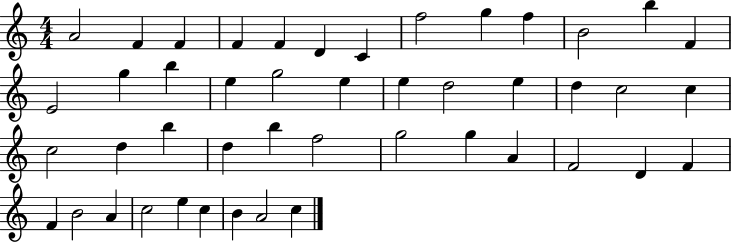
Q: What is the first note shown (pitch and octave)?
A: A4